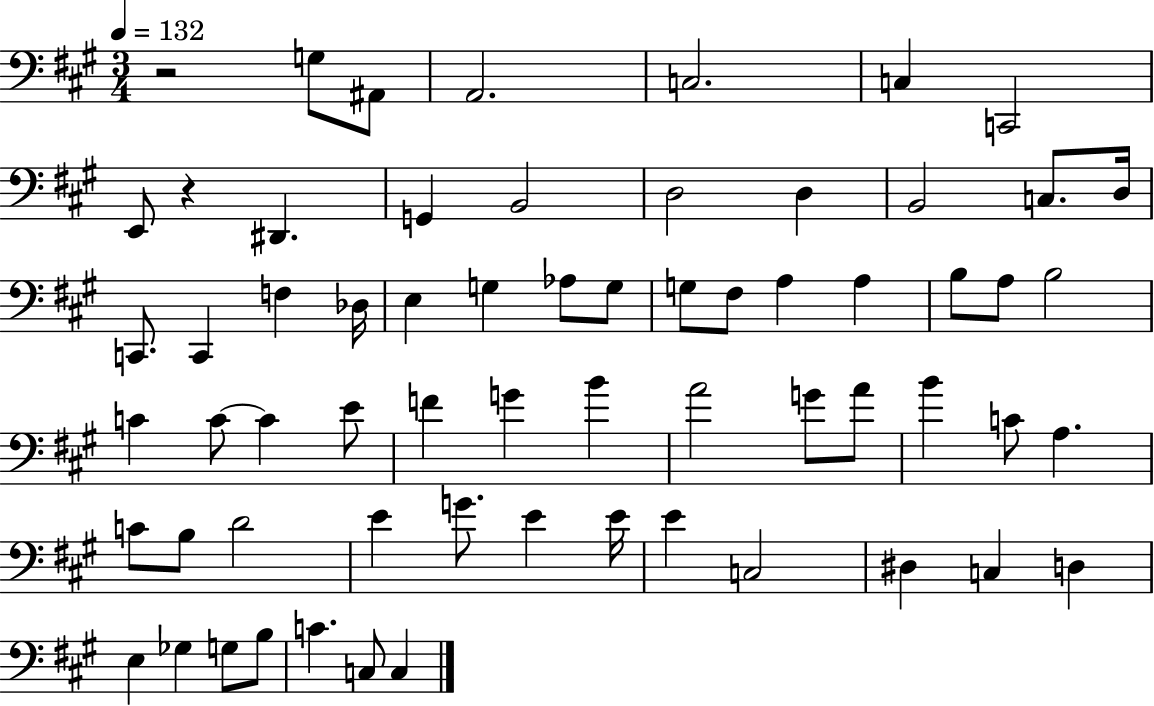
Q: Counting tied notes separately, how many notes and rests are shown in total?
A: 64